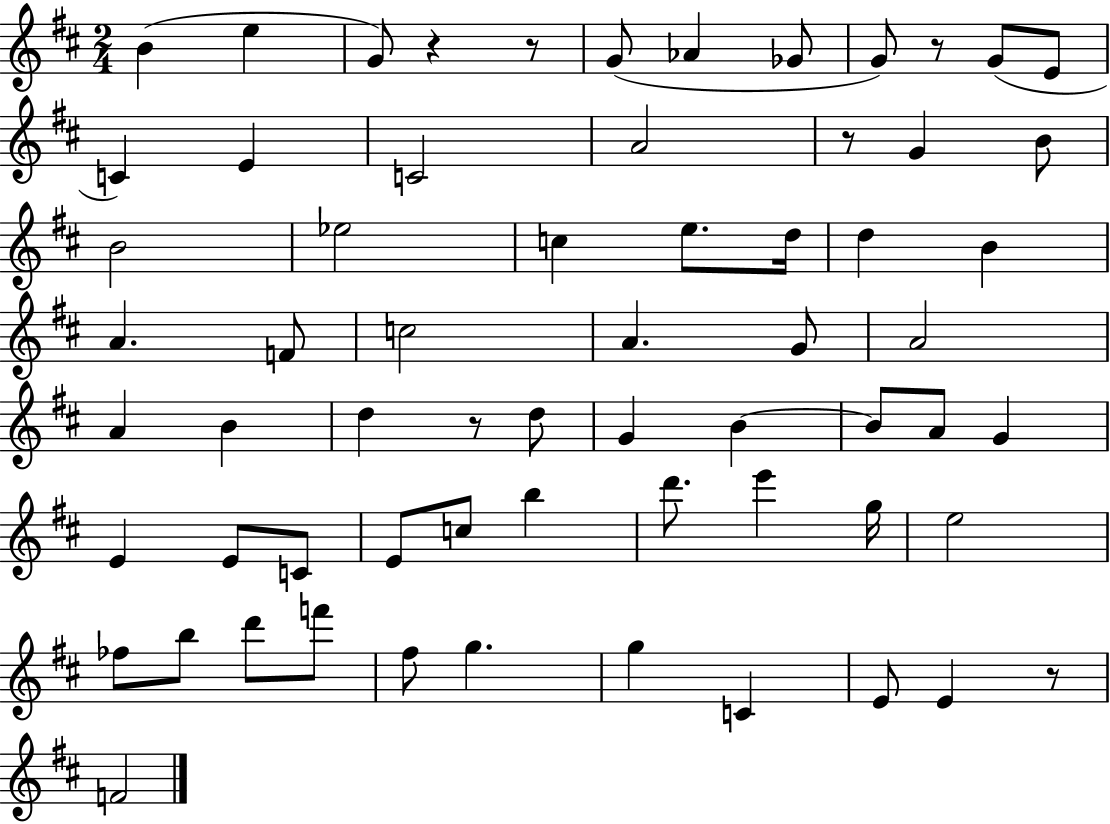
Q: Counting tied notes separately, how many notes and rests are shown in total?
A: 64